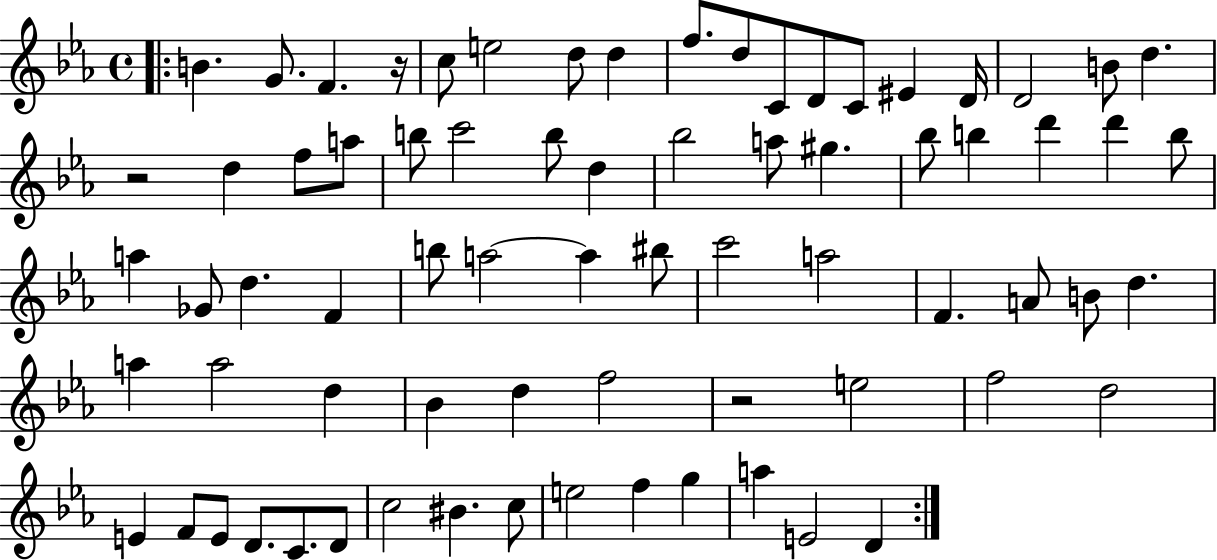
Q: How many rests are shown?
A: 3